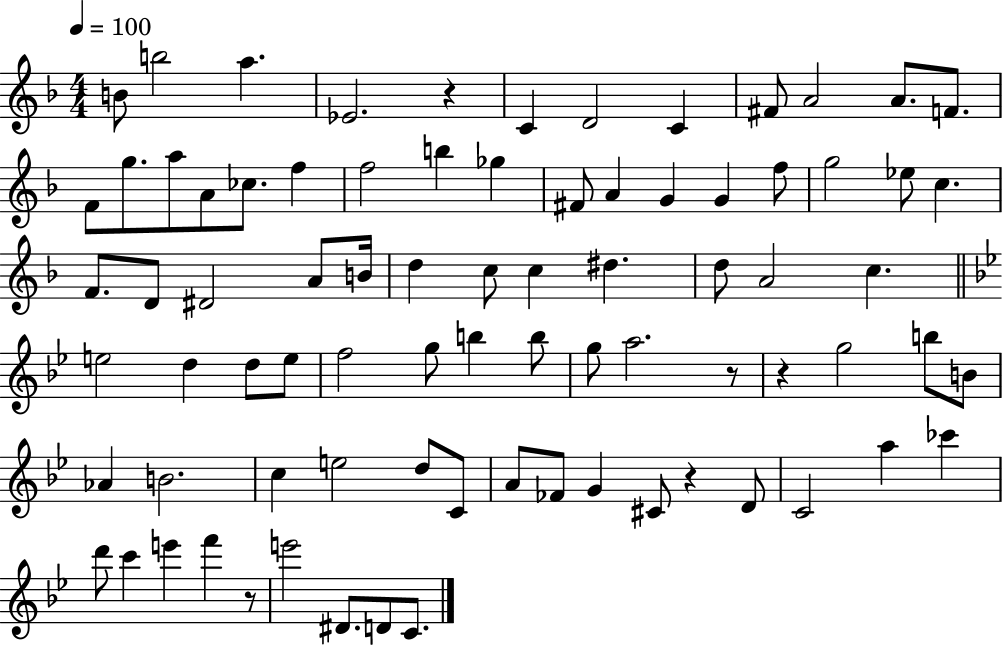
B4/e B5/h A5/q. Eb4/h. R/q C4/q D4/h C4/q F#4/e A4/h A4/e. F4/e. F4/e G5/e. A5/e A4/e Cb5/e. F5/q F5/h B5/q Gb5/q F#4/e A4/q G4/q G4/q F5/e G5/h Eb5/e C5/q. F4/e. D4/e D#4/h A4/e B4/s D5/q C5/e C5/q D#5/q. D5/e A4/h C5/q. E5/h D5/q D5/e E5/e F5/h G5/e B5/q B5/e G5/e A5/h. R/e R/q G5/h B5/e B4/e Ab4/q B4/h. C5/q E5/h D5/e C4/e A4/e Fb4/e G4/q C#4/e R/q D4/e C4/h A5/q Cb6/q D6/e C6/q E6/q F6/q R/e E6/h D#4/e. D4/e C4/e.